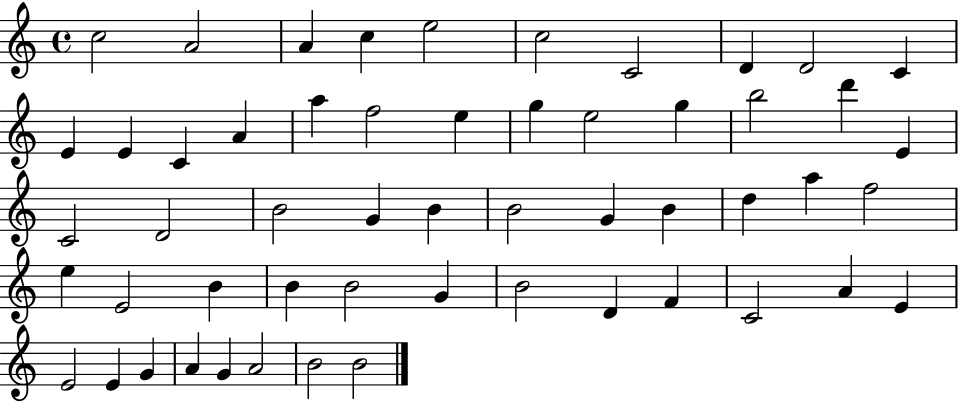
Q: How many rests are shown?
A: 0